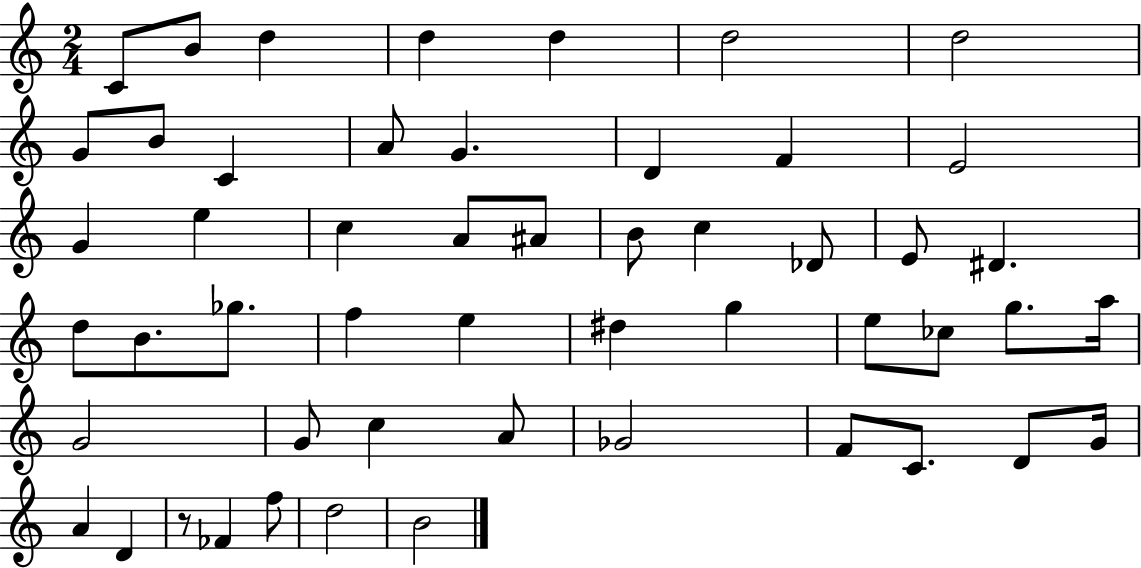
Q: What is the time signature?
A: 2/4